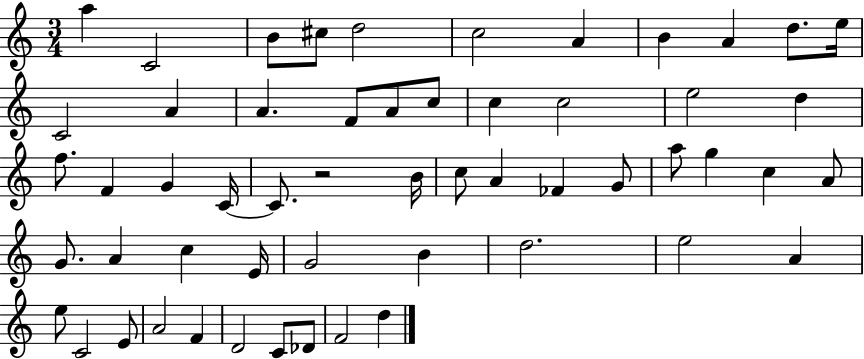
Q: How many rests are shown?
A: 1